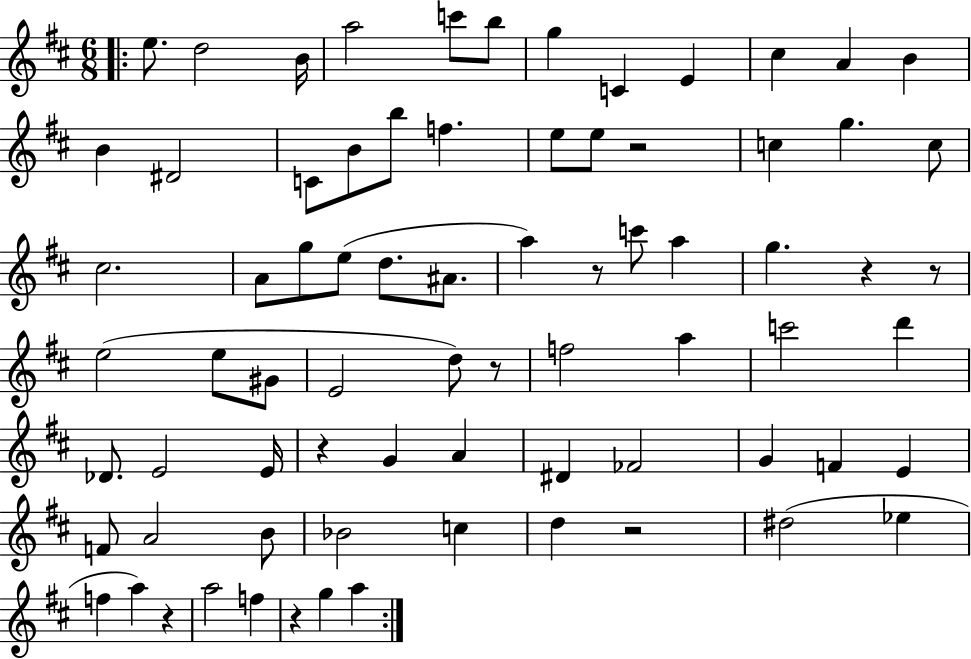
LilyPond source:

{
  \clef treble
  \numericTimeSignature
  \time 6/8
  \key d \major
  \repeat volta 2 { \bar ".|:" e''8. d''2 b'16 | a''2 c'''8 b''8 | g''4 c'4 e'4 | cis''4 a'4 b'4 | \break b'4 dis'2 | c'8 b'8 b''8 f''4. | e''8 e''8 r2 | c''4 g''4. c''8 | \break cis''2. | a'8 g''8 e''8( d''8. ais'8. | a''4) r8 c'''8 a''4 | g''4. r4 r8 | \break e''2( e''8 gis'8 | e'2 d''8) r8 | f''2 a''4 | c'''2 d'''4 | \break des'8. e'2 e'16 | r4 g'4 a'4 | dis'4 fes'2 | g'4 f'4 e'4 | \break f'8 a'2 b'8 | bes'2 c''4 | d''4 r2 | dis''2( ees''4 | \break f''4 a''4) r4 | a''2 f''4 | r4 g''4 a''4 | }
}